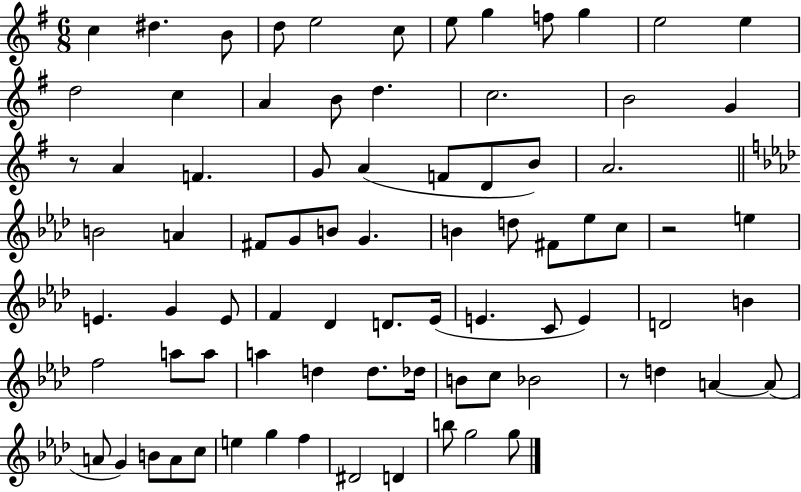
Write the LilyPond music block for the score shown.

{
  \clef treble
  \numericTimeSignature
  \time 6/8
  \key g \major
  c''4 dis''4. b'8 | d''8 e''2 c''8 | e''8 g''4 f''8 g''4 | e''2 e''4 | \break d''2 c''4 | a'4 b'8 d''4. | c''2. | b'2 g'4 | \break r8 a'4 f'4. | g'8 a'4( f'8 d'8 b'8) | a'2. | \bar "||" \break \key aes \major b'2 a'4 | fis'8 g'8 b'8 g'4. | b'4 d''8 fis'8 ees''8 c''8 | r2 e''4 | \break e'4. g'4 e'8 | f'4 des'4 d'8. ees'16( | e'4. c'8 e'4) | d'2 b'4 | \break f''2 a''8 a''8 | a''4 d''4 d''8. des''16 | b'8 c''8 bes'2 | r8 d''4 a'4~ a'8( | \break a'8 g'4) b'8 a'8 c''8 | e''4 g''4 f''4 | dis'2 d'4 | b''8 g''2 g''8 | \break \bar "|."
}